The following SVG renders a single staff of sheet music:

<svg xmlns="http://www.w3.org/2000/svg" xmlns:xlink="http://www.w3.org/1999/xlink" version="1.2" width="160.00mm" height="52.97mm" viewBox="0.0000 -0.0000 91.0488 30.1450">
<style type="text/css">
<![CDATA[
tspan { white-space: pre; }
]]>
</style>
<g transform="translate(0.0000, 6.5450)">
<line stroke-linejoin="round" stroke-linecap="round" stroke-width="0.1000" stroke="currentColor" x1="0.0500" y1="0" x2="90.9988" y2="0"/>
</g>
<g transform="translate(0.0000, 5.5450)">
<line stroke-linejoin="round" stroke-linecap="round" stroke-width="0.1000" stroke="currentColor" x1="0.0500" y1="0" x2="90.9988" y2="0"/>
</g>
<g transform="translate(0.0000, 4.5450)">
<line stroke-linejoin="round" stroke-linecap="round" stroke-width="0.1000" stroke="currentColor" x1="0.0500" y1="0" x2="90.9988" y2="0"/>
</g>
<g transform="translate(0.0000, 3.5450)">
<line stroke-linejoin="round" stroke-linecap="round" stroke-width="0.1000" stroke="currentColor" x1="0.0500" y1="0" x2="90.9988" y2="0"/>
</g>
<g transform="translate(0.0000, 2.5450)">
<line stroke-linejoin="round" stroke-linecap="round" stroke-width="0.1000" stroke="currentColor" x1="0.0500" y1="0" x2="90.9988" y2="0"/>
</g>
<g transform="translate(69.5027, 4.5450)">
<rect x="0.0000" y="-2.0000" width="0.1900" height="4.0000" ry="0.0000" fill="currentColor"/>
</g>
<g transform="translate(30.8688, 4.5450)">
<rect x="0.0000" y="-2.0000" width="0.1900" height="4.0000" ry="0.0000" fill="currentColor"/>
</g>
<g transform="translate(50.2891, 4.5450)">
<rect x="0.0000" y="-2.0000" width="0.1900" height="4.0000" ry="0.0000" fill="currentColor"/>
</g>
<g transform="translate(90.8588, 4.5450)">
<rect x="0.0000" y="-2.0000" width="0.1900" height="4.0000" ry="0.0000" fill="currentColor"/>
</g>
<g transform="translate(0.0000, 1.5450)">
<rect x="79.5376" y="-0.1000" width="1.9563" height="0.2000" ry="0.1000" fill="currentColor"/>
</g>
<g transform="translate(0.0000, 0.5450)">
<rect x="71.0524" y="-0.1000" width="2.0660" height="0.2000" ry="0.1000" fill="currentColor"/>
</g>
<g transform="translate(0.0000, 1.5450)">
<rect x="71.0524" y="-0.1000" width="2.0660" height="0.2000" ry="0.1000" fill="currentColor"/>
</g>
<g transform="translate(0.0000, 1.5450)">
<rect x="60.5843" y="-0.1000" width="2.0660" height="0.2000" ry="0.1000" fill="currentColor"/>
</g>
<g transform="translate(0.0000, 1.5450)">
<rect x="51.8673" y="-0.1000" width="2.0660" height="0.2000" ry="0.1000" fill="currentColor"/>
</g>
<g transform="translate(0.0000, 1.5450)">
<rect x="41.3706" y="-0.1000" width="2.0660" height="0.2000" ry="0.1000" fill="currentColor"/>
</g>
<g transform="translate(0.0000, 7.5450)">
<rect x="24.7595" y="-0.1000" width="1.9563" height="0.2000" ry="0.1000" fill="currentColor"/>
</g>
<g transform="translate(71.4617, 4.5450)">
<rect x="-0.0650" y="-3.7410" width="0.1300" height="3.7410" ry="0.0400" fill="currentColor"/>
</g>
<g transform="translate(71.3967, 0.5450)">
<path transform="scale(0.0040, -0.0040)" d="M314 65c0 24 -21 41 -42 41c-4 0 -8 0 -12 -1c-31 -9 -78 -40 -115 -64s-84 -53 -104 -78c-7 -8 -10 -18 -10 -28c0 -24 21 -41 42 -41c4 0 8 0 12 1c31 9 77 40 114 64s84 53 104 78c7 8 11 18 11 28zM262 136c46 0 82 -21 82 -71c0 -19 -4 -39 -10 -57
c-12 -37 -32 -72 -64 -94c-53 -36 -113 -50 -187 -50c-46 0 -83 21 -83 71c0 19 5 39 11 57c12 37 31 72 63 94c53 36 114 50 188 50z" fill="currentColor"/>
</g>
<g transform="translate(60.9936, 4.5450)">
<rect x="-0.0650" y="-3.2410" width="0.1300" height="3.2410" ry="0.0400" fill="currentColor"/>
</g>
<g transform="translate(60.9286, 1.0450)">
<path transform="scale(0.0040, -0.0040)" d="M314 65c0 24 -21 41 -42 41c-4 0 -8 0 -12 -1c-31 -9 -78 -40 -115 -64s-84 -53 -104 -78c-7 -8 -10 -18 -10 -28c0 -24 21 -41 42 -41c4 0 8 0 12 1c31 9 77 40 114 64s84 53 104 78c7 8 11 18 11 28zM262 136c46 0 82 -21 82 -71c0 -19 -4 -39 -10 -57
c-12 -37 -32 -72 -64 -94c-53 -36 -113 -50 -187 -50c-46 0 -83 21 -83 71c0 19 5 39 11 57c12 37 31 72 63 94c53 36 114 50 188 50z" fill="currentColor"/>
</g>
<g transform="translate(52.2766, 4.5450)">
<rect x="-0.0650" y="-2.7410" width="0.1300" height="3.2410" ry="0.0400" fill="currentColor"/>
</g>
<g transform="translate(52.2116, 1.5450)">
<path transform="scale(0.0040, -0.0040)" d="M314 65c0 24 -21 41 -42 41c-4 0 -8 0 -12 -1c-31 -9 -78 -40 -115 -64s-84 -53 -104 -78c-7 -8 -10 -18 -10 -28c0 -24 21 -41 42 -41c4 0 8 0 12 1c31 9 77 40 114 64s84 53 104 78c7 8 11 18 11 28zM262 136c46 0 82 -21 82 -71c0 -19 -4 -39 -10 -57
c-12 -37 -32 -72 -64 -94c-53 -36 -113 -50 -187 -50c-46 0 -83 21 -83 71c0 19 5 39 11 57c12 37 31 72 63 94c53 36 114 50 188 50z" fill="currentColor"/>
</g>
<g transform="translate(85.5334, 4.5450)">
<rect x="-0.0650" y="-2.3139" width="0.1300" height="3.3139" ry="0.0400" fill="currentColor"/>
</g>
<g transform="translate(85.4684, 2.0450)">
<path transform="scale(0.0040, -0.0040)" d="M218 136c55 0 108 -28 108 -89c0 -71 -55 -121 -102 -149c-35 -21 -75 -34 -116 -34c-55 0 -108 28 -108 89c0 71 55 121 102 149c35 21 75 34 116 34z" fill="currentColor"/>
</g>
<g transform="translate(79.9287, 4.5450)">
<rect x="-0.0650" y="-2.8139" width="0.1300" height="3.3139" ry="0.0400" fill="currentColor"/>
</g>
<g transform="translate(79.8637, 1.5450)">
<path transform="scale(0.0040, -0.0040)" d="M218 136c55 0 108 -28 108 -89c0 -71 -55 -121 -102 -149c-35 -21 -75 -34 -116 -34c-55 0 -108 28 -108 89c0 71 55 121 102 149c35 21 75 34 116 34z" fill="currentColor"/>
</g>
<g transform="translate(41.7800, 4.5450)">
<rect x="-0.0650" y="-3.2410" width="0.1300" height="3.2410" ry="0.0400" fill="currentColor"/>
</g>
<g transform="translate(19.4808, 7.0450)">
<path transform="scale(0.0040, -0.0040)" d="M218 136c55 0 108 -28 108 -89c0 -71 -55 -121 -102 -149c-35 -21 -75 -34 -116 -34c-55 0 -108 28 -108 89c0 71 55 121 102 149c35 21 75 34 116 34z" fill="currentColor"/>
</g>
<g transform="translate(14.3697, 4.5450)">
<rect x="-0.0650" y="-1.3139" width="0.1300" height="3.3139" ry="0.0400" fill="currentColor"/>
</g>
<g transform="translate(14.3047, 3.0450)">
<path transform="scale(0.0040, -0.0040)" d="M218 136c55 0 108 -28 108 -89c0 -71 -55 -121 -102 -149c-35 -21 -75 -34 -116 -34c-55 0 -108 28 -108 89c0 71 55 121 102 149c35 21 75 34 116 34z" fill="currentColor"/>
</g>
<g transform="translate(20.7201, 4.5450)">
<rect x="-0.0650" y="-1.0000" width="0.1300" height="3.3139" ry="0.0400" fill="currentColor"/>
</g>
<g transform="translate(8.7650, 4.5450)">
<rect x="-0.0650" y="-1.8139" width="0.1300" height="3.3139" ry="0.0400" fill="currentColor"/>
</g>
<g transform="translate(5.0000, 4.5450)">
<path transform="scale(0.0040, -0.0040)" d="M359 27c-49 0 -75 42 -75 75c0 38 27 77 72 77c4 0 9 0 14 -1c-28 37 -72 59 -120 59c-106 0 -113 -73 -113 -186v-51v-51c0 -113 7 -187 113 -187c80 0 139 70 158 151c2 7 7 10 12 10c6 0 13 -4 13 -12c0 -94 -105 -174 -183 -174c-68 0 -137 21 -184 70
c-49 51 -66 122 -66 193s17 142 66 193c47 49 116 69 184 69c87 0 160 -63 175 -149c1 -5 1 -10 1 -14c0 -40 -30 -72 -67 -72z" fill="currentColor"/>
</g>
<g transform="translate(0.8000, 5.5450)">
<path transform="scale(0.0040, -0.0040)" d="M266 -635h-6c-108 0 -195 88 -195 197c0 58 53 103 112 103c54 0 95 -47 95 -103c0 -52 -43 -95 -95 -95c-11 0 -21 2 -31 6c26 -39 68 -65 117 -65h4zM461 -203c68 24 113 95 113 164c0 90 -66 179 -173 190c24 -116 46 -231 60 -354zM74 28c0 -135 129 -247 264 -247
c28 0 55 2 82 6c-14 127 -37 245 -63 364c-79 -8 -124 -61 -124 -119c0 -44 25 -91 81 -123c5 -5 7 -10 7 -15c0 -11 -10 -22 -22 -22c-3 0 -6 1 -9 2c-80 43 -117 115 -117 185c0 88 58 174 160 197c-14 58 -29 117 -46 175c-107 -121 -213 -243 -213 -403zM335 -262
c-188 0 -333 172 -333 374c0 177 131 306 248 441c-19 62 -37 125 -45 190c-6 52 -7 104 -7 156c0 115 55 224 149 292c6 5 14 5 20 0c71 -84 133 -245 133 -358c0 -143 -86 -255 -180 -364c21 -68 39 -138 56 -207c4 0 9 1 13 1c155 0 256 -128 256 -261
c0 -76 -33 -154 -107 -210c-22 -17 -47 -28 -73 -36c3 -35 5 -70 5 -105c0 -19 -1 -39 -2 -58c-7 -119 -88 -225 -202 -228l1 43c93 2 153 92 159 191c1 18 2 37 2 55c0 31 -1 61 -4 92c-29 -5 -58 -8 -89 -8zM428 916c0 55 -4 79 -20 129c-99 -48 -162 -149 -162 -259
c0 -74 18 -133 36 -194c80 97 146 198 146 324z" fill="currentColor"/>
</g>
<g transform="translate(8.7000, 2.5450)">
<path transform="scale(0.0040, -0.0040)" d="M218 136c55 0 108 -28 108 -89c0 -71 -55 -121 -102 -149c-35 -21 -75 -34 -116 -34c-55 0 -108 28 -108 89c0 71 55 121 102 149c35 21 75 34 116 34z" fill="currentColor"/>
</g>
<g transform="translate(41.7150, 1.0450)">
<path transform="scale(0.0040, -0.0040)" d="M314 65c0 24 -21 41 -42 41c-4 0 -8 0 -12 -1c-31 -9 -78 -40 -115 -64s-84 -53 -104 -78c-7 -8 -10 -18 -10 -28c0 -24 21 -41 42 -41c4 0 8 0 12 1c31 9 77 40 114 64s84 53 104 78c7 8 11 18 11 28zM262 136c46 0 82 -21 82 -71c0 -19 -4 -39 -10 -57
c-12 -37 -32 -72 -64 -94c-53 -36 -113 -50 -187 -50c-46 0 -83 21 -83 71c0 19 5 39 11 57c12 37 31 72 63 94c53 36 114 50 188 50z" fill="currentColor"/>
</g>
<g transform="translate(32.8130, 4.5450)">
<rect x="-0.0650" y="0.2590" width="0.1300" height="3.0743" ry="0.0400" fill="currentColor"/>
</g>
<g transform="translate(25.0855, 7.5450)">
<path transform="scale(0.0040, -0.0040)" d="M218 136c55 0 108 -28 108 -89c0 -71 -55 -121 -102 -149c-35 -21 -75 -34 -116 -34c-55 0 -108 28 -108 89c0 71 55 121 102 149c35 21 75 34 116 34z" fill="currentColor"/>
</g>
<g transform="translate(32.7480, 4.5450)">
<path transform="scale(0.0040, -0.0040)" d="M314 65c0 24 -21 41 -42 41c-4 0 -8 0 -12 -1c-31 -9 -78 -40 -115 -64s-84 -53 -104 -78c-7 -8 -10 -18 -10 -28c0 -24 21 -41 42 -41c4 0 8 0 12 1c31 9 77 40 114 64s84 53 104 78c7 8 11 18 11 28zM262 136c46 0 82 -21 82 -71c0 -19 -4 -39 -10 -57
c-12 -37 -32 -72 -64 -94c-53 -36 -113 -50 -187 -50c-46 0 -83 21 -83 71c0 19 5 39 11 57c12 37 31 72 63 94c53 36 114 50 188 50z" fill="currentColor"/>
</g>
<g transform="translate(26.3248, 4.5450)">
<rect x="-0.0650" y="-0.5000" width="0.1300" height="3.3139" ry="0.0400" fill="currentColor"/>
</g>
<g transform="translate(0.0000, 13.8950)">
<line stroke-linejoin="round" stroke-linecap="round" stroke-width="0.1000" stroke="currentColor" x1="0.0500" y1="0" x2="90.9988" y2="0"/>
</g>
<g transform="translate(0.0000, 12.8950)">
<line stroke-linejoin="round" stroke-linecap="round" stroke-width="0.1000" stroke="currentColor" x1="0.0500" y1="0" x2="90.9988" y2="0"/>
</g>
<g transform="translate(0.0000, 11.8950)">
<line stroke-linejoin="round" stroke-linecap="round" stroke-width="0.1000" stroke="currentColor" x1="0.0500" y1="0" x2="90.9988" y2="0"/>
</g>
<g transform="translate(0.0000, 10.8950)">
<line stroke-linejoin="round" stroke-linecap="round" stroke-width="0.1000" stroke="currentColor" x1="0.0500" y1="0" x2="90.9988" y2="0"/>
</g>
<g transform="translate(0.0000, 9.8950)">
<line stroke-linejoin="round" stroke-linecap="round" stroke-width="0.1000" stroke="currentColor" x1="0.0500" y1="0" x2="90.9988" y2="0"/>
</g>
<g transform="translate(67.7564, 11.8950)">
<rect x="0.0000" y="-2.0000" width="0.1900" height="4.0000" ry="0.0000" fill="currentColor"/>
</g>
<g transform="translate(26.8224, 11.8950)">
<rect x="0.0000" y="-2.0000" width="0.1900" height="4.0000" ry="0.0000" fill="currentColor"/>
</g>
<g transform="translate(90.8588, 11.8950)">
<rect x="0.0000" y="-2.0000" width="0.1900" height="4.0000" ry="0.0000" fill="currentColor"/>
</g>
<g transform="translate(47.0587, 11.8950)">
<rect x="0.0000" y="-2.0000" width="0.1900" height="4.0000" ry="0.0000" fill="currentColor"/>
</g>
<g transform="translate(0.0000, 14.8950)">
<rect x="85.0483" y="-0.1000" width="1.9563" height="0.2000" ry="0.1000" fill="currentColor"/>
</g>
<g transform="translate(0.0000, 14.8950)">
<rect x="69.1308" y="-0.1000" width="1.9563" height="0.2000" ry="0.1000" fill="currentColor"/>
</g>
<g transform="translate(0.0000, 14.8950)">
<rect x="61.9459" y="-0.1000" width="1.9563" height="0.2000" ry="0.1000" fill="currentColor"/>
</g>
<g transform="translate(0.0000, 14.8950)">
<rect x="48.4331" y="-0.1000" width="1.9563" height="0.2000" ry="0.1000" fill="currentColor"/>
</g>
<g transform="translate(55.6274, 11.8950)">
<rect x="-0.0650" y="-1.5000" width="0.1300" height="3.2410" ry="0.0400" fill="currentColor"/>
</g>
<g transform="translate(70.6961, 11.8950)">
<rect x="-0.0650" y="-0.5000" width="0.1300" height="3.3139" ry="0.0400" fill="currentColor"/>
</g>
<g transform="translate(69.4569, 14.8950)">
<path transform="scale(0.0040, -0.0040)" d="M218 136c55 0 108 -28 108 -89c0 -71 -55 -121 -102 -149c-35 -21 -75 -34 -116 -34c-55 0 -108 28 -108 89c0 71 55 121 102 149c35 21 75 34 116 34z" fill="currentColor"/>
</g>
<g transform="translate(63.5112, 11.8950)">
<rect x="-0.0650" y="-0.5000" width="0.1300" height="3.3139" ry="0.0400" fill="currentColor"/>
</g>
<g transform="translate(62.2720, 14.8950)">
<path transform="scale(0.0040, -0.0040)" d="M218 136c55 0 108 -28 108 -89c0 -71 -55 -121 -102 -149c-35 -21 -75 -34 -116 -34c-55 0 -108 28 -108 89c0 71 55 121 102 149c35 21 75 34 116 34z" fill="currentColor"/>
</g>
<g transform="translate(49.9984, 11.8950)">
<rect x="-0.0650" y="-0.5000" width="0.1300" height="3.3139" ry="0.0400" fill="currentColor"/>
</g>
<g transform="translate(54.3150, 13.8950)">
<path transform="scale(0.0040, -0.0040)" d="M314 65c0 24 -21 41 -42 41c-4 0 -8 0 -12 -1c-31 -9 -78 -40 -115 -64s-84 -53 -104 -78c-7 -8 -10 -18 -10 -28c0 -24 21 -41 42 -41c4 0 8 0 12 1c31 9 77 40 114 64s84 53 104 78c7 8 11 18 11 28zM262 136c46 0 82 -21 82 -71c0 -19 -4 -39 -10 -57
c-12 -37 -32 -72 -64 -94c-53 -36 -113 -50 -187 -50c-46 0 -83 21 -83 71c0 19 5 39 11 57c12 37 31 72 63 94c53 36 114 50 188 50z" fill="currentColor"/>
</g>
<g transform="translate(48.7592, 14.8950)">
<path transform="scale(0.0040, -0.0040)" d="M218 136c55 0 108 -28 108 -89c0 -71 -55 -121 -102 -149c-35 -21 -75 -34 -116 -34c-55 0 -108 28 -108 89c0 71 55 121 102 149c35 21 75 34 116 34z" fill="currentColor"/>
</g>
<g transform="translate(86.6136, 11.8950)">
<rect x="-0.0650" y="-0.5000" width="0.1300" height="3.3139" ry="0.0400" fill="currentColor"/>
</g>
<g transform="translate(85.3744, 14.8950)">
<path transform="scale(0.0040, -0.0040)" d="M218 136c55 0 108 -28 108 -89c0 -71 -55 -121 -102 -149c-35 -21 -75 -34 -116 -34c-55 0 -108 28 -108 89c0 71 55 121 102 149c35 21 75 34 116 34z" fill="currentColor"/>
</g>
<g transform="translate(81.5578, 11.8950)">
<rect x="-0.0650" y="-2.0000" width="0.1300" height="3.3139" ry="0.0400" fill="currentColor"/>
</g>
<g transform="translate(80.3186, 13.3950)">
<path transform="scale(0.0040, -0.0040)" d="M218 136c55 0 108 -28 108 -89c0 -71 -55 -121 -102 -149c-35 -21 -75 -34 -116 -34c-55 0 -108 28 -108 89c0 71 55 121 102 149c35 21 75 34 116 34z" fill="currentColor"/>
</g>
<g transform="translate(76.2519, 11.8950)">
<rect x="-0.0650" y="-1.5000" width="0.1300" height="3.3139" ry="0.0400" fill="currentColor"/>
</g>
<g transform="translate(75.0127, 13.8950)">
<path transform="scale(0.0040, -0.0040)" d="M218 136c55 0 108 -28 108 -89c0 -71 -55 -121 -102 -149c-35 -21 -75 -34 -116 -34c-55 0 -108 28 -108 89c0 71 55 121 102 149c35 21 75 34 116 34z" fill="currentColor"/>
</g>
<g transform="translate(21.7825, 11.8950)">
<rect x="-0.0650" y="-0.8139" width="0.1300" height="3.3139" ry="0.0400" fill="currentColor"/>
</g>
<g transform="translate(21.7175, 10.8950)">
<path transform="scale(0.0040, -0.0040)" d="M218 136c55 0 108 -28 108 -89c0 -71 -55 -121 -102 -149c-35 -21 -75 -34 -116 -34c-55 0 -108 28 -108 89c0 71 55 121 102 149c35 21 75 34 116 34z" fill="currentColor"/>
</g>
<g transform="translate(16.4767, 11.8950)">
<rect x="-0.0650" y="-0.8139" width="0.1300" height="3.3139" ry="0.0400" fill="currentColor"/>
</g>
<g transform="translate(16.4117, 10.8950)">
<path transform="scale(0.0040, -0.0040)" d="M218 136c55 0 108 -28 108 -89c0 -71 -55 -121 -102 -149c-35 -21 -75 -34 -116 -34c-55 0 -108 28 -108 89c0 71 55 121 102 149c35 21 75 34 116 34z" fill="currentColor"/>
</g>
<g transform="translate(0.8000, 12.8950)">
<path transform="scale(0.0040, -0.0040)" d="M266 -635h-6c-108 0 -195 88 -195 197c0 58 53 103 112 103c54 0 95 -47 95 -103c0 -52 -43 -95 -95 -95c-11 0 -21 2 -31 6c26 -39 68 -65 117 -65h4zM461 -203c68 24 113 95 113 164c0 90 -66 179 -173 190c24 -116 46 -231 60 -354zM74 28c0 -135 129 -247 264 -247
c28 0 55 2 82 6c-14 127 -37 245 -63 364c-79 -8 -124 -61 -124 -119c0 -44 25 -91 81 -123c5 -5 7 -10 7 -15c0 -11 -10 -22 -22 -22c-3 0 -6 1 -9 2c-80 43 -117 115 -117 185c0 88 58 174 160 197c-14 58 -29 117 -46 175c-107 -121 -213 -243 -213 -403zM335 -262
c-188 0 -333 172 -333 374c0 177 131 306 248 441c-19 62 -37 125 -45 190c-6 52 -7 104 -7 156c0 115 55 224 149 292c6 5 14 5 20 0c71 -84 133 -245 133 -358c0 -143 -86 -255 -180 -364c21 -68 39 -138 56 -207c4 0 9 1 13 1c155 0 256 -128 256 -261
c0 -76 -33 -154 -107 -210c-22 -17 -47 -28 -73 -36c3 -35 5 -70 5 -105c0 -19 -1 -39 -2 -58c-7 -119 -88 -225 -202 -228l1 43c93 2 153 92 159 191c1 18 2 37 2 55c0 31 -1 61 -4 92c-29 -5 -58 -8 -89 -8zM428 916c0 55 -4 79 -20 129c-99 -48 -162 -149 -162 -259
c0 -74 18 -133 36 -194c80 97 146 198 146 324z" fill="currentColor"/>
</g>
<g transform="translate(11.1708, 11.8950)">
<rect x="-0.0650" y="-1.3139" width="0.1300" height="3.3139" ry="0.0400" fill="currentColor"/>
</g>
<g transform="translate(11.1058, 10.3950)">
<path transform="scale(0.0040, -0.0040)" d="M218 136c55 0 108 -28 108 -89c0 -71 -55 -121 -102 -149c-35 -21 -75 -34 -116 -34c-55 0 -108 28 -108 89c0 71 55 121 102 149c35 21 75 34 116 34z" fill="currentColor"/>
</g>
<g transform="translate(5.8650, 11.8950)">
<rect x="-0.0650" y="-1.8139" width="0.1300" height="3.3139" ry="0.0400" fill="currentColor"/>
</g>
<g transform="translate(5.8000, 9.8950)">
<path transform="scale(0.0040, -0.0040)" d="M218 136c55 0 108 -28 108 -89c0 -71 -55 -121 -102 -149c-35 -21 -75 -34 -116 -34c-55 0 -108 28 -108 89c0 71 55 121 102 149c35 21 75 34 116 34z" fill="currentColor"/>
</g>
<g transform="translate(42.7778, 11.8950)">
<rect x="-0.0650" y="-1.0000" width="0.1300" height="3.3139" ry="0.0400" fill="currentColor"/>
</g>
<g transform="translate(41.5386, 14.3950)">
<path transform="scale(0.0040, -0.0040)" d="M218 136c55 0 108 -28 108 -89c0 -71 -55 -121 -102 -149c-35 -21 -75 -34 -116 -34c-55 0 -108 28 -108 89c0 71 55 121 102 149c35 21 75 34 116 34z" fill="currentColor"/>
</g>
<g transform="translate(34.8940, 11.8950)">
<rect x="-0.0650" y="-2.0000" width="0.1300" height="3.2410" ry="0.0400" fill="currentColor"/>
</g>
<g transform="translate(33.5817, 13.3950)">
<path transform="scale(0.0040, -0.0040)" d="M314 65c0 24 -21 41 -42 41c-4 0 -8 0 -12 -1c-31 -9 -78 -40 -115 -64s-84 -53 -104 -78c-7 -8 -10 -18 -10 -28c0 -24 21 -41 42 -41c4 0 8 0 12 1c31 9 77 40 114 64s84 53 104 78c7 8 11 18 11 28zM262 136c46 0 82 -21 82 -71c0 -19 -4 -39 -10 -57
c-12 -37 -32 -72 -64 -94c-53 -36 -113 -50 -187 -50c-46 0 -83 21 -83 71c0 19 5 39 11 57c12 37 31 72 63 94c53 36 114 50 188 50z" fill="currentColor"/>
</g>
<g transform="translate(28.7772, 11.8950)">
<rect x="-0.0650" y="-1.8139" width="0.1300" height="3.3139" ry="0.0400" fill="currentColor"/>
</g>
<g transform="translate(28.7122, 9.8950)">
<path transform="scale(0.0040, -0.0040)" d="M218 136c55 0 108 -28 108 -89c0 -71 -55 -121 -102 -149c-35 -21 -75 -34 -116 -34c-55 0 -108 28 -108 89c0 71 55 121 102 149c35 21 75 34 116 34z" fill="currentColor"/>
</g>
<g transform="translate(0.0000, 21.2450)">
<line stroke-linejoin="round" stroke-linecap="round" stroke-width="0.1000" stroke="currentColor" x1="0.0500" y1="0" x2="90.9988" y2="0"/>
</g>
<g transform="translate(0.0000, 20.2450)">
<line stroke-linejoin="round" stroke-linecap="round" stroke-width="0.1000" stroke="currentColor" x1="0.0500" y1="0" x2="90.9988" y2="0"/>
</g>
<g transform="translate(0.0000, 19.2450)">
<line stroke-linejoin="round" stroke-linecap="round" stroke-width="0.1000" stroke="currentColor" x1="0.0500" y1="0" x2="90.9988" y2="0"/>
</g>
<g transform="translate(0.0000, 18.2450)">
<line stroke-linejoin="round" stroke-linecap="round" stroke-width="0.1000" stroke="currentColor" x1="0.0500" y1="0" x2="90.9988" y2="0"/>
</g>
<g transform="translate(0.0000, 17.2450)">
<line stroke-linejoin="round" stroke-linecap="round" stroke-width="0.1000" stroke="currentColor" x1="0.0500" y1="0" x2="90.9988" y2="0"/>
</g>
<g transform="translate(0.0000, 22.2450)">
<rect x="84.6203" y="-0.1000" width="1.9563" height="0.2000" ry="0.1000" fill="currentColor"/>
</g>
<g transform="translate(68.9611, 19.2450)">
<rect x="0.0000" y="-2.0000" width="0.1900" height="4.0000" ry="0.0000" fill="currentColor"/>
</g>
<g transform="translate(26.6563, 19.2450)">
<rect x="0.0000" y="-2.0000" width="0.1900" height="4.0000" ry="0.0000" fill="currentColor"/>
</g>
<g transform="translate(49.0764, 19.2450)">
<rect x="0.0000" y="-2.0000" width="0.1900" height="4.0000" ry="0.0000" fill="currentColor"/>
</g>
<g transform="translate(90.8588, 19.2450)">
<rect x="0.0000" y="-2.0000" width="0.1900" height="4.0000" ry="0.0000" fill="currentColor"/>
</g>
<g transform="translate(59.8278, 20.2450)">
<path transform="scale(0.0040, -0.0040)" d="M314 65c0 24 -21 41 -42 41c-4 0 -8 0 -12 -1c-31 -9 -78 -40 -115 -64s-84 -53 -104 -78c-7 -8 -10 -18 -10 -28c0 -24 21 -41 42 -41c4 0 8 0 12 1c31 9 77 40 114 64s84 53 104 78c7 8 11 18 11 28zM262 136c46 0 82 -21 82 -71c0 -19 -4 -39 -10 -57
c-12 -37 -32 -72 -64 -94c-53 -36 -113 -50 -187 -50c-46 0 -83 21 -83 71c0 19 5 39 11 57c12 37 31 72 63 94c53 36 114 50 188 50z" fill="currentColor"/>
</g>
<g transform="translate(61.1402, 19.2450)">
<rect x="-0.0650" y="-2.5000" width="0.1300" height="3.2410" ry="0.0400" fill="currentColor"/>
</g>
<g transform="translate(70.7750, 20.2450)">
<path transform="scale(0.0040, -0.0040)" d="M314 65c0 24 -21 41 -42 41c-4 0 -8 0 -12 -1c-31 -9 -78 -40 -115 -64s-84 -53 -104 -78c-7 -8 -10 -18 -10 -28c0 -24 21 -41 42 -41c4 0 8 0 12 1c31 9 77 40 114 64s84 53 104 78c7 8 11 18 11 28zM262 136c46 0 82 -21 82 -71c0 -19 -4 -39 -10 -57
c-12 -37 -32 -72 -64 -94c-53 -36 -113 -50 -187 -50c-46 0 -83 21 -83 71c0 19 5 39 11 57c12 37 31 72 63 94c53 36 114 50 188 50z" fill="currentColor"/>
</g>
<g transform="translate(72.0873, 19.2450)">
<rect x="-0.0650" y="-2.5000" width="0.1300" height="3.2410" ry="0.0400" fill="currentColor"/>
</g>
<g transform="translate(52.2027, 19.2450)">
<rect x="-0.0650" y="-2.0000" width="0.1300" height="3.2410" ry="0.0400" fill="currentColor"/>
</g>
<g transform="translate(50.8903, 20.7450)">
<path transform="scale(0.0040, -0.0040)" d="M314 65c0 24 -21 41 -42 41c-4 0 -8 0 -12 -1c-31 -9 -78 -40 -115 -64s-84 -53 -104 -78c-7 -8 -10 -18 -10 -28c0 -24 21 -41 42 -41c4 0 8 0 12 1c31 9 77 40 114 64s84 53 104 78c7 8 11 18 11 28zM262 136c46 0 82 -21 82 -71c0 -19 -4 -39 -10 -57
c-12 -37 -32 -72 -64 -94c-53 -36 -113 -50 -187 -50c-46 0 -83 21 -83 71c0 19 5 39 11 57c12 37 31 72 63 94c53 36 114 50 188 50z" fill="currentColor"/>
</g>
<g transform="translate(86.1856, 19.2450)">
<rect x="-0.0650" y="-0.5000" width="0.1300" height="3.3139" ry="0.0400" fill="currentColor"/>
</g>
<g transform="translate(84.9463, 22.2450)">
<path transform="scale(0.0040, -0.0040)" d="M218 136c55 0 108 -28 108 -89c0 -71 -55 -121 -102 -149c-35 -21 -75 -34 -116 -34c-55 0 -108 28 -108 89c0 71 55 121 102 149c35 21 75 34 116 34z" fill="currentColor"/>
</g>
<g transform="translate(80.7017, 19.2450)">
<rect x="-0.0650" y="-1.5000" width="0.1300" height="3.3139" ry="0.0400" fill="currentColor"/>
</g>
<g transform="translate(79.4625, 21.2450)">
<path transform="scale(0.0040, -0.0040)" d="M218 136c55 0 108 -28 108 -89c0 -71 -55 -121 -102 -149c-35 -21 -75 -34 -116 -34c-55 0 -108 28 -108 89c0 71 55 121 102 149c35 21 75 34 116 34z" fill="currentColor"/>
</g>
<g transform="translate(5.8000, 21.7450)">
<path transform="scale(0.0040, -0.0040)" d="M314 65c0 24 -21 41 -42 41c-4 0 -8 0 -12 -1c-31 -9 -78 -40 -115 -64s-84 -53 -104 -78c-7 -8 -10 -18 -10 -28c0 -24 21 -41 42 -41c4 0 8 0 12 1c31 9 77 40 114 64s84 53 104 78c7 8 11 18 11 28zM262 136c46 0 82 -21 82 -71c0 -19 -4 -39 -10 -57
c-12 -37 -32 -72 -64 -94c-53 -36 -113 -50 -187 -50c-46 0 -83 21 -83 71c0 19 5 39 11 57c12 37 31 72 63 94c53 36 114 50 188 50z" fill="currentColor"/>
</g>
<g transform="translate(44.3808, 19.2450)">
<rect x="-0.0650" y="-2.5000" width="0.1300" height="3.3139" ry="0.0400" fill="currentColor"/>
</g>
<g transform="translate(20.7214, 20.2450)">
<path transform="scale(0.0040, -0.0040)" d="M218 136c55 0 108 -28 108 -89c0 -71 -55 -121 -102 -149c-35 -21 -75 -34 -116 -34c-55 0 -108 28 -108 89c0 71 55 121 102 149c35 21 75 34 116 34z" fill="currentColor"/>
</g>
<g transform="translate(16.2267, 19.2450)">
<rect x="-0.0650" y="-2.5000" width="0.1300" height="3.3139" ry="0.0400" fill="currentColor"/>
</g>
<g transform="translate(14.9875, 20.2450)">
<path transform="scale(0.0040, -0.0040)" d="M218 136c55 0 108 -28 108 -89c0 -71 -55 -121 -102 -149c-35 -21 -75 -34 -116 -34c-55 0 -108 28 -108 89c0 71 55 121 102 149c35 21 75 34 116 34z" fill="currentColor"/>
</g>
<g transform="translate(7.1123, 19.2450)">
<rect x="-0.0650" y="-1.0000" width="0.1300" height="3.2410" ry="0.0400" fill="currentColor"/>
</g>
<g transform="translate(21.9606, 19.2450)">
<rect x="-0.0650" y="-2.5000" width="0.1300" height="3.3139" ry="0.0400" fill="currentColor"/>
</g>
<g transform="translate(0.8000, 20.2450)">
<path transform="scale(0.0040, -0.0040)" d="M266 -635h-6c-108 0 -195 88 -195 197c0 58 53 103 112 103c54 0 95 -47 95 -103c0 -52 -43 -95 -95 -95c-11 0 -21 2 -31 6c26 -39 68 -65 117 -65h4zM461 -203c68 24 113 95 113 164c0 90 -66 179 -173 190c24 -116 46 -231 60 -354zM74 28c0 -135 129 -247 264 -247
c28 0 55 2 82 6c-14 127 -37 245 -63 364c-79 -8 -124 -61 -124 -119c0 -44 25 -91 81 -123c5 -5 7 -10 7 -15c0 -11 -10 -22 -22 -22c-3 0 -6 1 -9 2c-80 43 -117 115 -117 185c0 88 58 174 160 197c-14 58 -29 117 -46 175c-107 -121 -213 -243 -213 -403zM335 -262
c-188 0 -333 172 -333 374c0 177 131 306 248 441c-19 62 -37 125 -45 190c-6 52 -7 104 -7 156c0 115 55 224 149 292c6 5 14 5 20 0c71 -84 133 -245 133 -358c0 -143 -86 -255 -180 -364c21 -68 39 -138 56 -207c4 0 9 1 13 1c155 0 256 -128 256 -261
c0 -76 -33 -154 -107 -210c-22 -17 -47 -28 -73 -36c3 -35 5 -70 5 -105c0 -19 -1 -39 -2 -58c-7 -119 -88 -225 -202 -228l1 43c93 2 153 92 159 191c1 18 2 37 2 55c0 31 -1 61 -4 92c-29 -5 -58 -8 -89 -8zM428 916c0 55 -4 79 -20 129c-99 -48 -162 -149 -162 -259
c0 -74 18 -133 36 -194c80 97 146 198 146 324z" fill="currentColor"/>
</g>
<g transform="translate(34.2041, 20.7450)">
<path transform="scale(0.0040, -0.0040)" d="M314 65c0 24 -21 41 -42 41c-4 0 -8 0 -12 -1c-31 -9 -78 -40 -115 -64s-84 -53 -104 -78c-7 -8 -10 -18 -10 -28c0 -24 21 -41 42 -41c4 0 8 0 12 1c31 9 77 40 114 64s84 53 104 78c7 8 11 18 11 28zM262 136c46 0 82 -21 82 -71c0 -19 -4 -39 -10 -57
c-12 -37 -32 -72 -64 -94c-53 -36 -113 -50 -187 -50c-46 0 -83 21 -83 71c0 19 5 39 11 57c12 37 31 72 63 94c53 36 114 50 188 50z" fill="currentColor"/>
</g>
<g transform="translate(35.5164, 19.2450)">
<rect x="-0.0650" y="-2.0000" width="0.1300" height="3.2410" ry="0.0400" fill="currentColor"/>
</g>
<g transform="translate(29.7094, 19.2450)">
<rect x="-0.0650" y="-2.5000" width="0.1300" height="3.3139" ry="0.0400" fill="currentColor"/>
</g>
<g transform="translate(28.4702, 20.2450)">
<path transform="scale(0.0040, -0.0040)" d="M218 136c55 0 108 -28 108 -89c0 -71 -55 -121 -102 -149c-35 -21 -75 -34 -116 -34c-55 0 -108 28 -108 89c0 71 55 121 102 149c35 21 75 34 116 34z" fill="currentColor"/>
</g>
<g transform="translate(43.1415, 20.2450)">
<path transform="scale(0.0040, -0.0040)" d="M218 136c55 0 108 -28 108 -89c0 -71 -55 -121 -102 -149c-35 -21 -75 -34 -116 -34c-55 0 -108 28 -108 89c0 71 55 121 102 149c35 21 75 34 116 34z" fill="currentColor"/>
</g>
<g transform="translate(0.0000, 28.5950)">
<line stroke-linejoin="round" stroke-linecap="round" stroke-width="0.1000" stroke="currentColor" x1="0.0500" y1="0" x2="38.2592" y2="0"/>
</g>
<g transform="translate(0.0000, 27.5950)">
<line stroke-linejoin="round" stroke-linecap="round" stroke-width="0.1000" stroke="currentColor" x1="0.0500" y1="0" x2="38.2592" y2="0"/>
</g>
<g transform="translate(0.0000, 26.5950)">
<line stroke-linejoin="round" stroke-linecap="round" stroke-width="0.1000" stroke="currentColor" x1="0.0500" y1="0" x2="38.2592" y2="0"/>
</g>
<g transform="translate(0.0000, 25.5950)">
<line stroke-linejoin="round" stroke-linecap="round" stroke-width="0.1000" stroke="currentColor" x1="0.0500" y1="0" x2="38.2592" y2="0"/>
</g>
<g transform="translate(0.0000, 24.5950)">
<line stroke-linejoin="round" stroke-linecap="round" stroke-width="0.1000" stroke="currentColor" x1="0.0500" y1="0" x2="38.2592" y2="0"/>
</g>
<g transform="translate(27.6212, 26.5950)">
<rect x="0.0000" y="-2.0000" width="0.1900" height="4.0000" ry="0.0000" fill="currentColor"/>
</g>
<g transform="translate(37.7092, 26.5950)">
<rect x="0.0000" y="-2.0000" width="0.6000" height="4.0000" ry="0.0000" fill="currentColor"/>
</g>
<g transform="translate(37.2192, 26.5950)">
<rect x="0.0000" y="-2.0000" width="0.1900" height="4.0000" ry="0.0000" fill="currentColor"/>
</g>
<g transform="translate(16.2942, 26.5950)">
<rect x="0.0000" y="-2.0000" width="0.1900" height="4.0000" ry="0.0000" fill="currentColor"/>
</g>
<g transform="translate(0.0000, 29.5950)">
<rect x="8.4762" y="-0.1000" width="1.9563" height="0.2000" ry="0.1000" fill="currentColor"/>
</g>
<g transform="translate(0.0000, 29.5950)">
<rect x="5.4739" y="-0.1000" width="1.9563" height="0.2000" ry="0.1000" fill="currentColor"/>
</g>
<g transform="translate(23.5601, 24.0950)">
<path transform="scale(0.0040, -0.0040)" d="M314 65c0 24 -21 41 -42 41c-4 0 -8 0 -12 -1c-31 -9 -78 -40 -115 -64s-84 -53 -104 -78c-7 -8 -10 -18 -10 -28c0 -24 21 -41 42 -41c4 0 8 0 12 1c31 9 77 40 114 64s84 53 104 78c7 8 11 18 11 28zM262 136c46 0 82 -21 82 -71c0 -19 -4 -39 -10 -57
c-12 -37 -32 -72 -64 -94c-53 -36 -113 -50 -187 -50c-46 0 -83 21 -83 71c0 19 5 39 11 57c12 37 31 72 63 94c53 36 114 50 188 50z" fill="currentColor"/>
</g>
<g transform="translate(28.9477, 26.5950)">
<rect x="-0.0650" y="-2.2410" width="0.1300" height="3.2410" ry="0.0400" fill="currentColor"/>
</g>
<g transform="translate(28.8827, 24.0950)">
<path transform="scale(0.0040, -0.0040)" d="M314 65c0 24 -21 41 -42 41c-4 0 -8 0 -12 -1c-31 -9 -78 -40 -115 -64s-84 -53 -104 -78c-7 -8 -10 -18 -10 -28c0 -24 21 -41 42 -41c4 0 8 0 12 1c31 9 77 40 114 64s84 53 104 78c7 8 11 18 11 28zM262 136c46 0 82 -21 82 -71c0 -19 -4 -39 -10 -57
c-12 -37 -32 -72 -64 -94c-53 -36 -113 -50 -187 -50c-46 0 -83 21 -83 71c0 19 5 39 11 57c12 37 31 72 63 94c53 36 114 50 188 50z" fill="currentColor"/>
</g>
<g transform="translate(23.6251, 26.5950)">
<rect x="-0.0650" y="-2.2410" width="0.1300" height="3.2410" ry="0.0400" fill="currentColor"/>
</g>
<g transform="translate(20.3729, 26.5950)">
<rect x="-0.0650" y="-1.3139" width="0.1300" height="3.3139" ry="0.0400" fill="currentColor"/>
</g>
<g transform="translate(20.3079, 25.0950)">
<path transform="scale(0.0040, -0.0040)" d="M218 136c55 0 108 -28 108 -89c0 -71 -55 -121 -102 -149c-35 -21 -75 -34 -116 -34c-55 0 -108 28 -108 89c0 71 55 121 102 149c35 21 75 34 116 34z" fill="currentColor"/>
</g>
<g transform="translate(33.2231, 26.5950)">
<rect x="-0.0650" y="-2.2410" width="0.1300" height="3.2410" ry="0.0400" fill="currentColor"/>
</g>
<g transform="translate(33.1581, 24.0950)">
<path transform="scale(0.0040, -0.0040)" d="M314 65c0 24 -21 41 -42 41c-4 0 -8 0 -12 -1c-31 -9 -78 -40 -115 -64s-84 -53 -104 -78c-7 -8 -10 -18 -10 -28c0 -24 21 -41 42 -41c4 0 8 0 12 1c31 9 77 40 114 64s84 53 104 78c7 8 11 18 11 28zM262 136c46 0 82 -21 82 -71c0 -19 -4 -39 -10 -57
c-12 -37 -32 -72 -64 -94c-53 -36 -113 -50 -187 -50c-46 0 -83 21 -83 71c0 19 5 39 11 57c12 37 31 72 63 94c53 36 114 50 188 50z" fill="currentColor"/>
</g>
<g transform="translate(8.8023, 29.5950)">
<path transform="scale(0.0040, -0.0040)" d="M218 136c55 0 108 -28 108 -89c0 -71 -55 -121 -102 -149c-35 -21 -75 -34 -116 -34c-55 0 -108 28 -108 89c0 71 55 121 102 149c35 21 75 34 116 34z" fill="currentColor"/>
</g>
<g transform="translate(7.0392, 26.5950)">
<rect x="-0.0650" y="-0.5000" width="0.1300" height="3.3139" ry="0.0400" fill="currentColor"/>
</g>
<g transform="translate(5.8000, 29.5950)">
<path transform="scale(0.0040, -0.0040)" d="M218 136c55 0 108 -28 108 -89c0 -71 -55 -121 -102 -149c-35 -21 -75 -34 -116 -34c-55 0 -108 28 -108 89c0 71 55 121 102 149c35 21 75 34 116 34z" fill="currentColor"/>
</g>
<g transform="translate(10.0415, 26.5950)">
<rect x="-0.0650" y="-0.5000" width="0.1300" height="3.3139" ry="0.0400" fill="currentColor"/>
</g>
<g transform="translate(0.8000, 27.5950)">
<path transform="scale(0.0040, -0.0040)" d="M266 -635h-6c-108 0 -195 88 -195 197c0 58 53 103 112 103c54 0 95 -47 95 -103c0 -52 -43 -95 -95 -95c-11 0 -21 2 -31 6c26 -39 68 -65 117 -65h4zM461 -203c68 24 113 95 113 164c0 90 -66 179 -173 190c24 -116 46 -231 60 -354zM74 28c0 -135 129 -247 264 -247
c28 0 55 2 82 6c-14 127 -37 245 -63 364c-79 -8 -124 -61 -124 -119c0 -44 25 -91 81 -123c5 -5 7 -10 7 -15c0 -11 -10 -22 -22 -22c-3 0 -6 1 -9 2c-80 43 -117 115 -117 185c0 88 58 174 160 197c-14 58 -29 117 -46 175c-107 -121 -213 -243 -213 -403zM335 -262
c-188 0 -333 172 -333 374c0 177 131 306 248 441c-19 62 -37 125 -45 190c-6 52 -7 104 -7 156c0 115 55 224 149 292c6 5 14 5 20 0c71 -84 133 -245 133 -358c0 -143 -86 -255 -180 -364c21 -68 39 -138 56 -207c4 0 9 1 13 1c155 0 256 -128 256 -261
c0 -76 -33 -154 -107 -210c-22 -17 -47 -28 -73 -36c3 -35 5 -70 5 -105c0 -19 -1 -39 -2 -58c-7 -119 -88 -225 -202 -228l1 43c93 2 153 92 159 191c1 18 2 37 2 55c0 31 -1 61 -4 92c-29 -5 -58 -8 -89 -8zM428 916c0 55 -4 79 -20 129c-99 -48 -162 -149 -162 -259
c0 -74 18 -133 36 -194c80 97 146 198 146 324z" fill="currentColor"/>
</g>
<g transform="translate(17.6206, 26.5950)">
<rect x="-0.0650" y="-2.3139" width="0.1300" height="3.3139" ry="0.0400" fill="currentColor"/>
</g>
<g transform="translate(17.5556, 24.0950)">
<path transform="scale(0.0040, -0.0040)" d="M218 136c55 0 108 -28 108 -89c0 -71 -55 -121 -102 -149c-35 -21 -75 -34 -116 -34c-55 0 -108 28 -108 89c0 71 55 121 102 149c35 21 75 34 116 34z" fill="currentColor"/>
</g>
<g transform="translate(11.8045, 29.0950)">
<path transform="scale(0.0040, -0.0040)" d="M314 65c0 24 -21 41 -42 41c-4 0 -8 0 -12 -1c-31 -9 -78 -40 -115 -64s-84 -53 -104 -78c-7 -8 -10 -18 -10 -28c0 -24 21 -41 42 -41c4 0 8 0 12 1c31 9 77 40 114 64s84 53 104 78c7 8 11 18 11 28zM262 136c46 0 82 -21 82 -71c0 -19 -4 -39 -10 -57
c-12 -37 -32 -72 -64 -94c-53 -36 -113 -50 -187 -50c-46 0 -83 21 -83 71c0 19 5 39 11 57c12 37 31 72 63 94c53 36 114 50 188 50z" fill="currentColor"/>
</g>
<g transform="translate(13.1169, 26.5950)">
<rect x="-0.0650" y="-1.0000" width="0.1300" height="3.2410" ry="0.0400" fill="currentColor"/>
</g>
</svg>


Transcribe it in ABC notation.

X:1
T:
M:C
L:1/8
K:C
f2 e2 D2 C2 | B4 b4 | a4 b4 | c'4 a2 g2 |
f2 e2 d2 d2 | f2 F4 D2 | C2 E4 C2 | C2 E2 F2 C2 |
D4 G2 G2 | G2 F4 G2 | F4 G4 | G4 E2 C2 |
C2 C2 D4 | g2 e2 g4 | g4 g4 |]